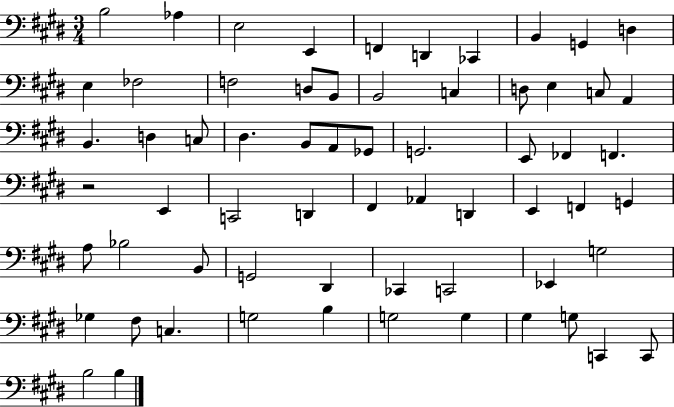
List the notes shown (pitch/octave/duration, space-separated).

B3/h Ab3/q E3/h E2/q F2/q D2/q Cb2/q B2/q G2/q D3/q E3/q Fb3/h F3/h D3/e B2/e B2/h C3/q D3/e E3/q C3/e A2/q B2/q. D3/q C3/e D#3/q. B2/e A2/e Gb2/e G2/h. E2/e Fb2/q F2/q. R/h E2/q C2/h D2/q F#2/q Ab2/q D2/q E2/q F2/q G2/q A3/e Bb3/h B2/e G2/h D#2/q Cb2/q C2/h Eb2/q G3/h Gb3/q F#3/e C3/q. G3/h B3/q G3/h G3/q G#3/q G3/e C2/q C2/e B3/h B3/q